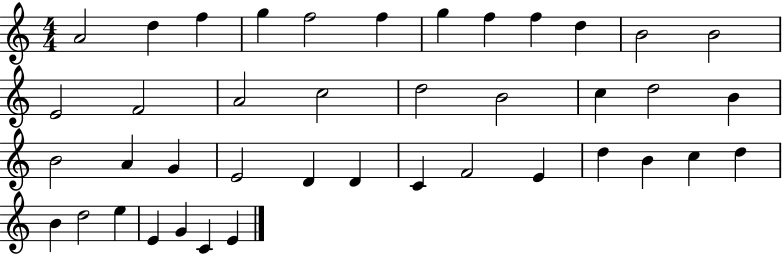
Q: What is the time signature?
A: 4/4